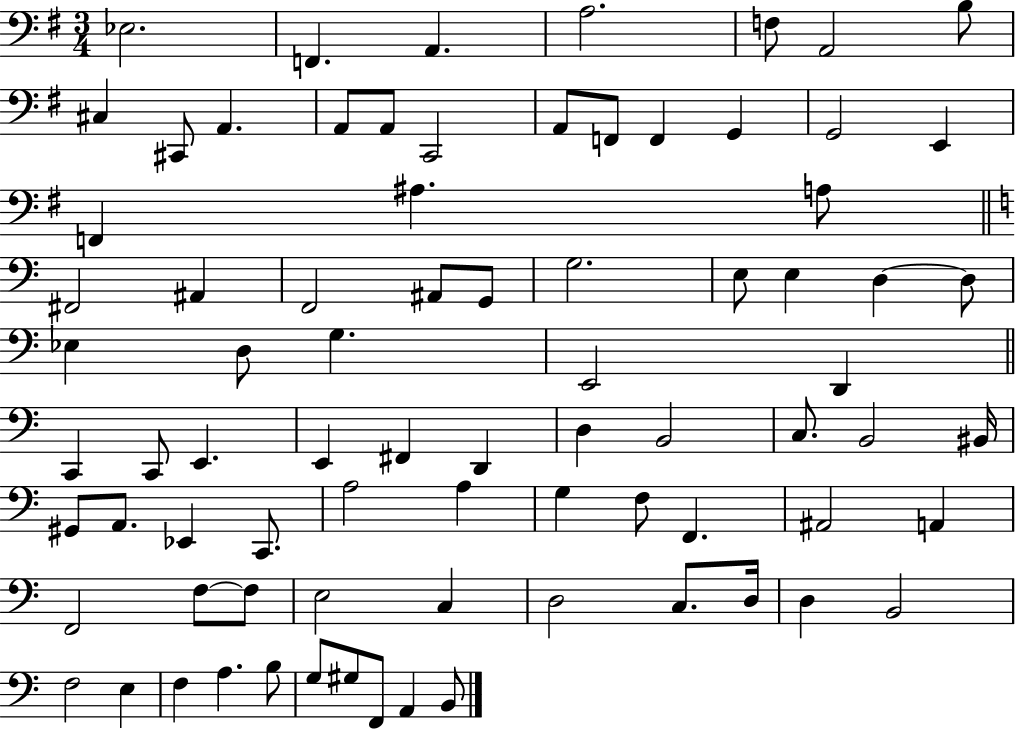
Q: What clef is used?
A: bass